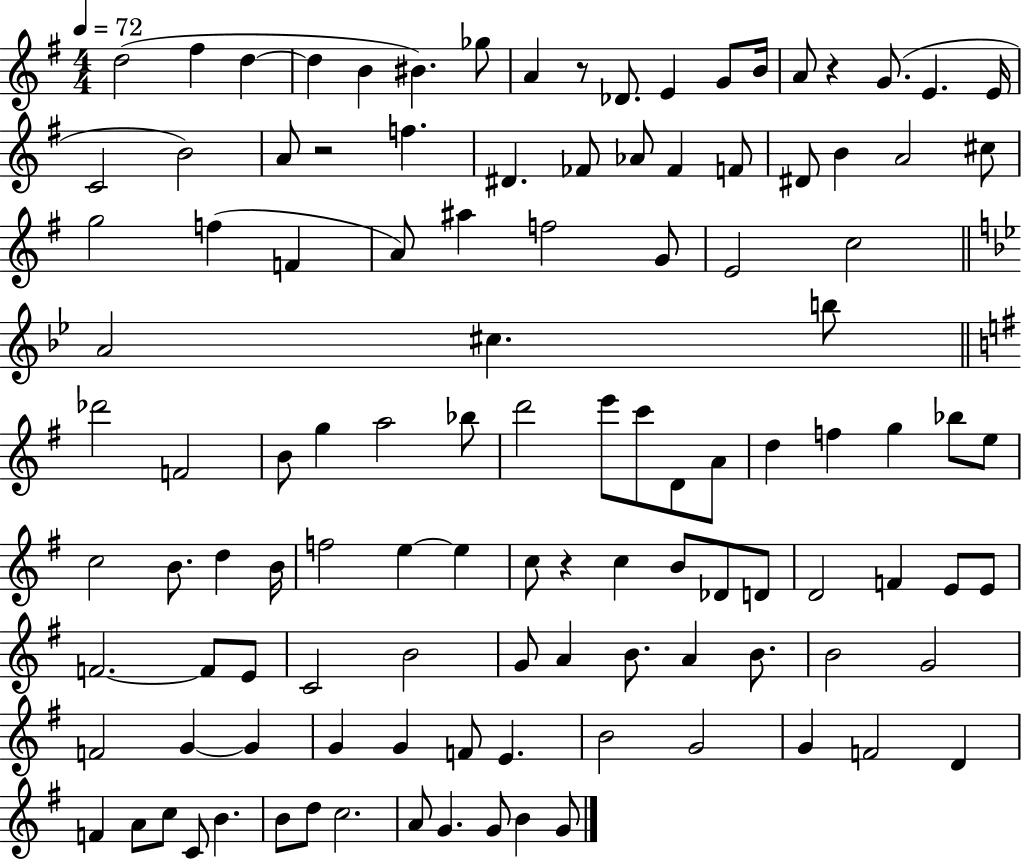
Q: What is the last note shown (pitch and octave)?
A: G4